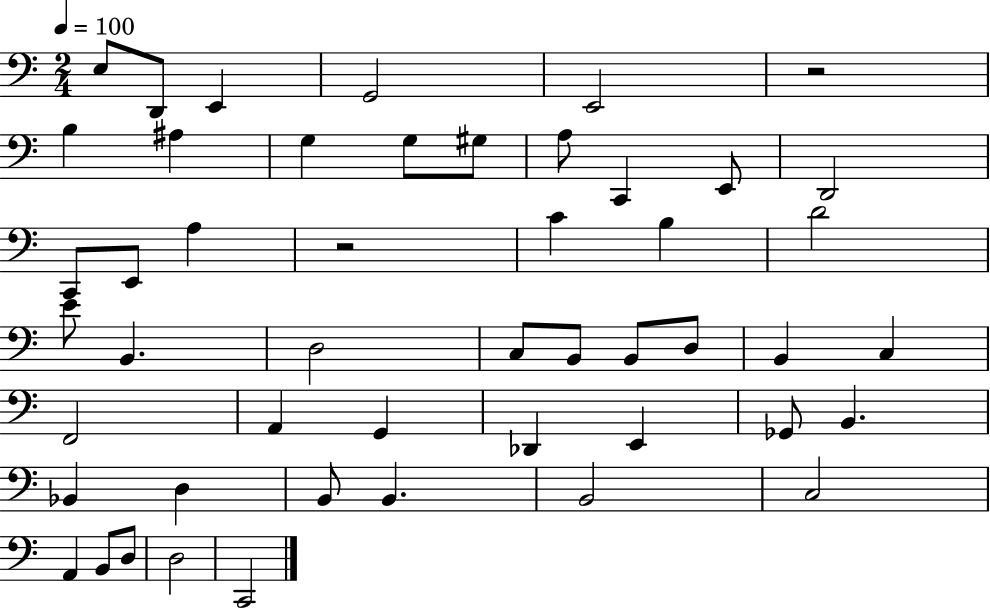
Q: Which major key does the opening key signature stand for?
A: C major